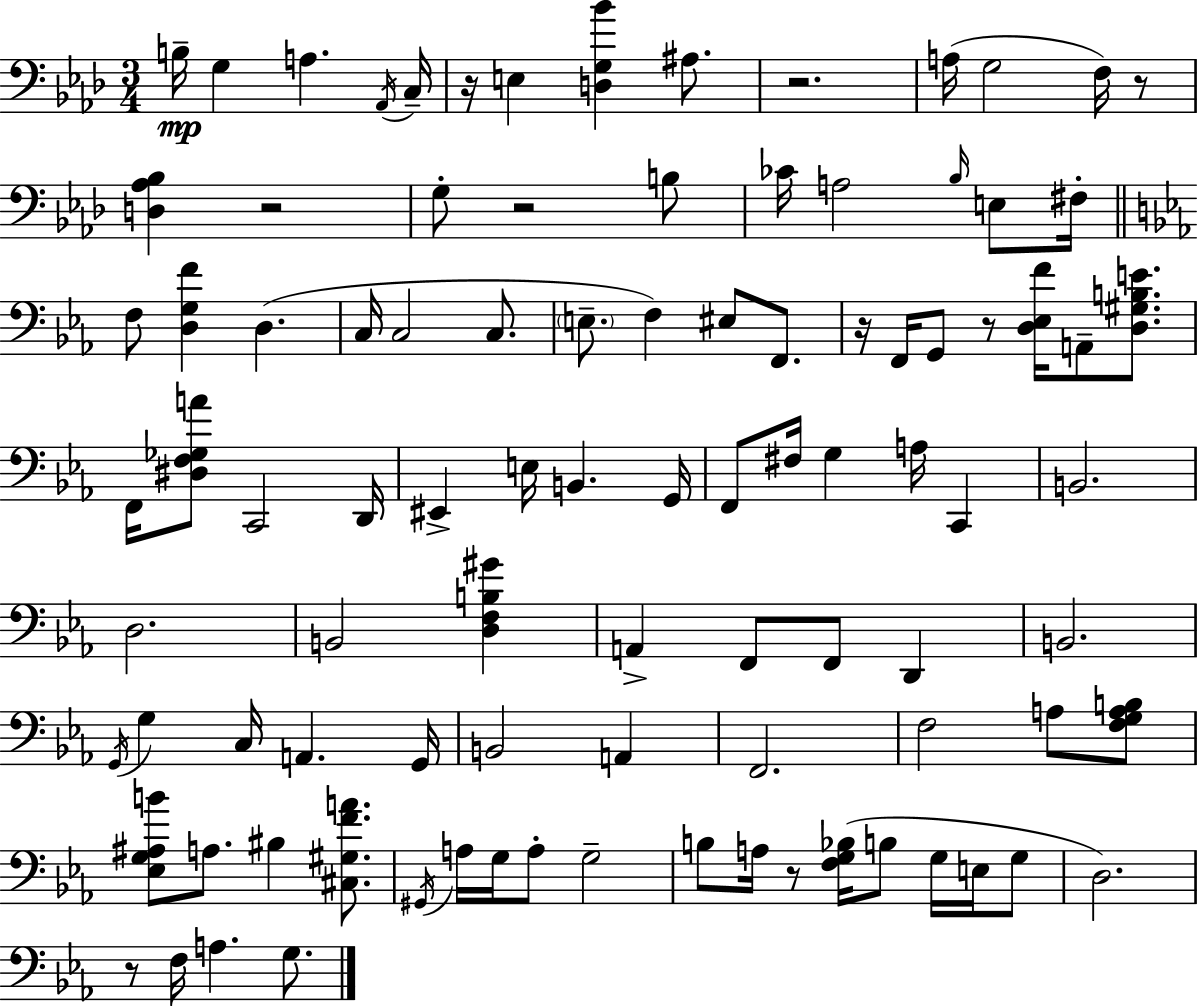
B3/s G3/q A3/q. {Ab2/s} C3/s R/s E3/q [D3,G3,Bb4]/q A#3/e. R/h. A3/s G3/h F3/s R/e [D3,Ab3,Bb3]/q R/h G3/e R/h B3/e Cb4/s A3/h {Bb3/s} E3/e F#3/s F3/e [D3,G3,F4]/q D3/q. C3/s C3/h C3/e. E3/e. F3/q E#3/e F2/e. R/s F2/s G2/e R/e [D3,Eb3,F4]/s A2/e [D3,G#3,B3,E4]/e. F2/s [D#3,F3,Gb3,A4]/e C2/h D2/s E#2/q E3/s B2/q. G2/s F2/e F#3/s G3/q A3/s C2/q B2/h. D3/h. B2/h [D3,F3,B3,G#4]/q A2/q F2/e F2/e D2/q B2/h. {G2/s} G3/q C3/s A2/q. G2/s B2/h A2/q F2/h. F3/h A3/e [F3,G3,A3,B3]/e [Eb3,G3,A#3,B4]/e A3/e. B#3/q [C#3,G#3,F4,A4]/e. {G#2/s} A3/s G3/s A3/e G3/h B3/e A3/s R/e [F3,G3,Bb3]/s B3/e G3/s E3/s G3/e D3/h. R/e F3/s A3/q. G3/e.